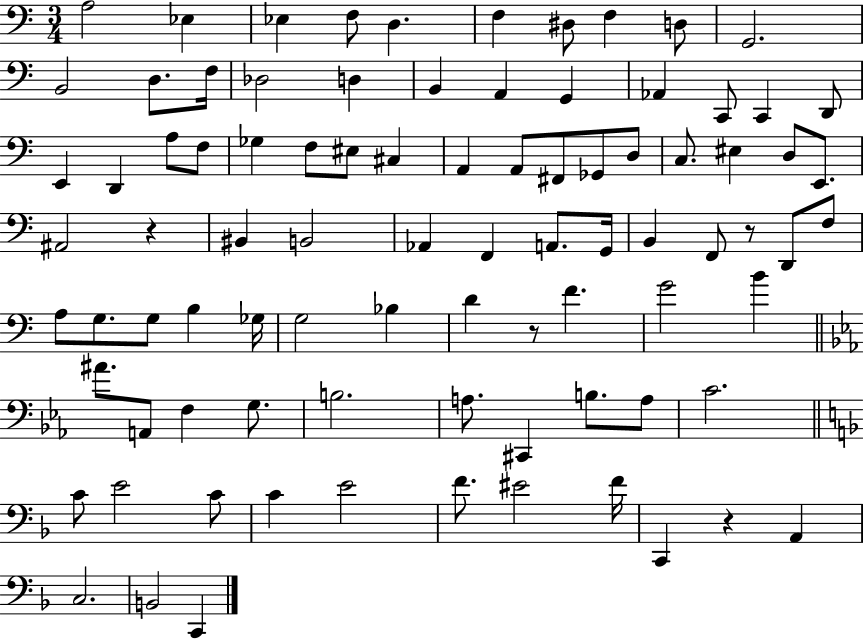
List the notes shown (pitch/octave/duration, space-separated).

A3/h Eb3/q Eb3/q F3/e D3/q. F3/q D#3/e F3/q D3/e G2/h. B2/h D3/e. F3/s Db3/h D3/q B2/q A2/q G2/q Ab2/q C2/e C2/q D2/e E2/q D2/q A3/e F3/e Gb3/q F3/e E#3/e C#3/q A2/q A2/e F#2/e Gb2/e D3/e C3/e. E#3/q D3/e E2/e. A#2/h R/q B#2/q B2/h Ab2/q F2/q A2/e. G2/s B2/q F2/e R/e D2/e F3/e A3/e G3/e. G3/e B3/q Gb3/s G3/h Bb3/q D4/q R/e F4/q. G4/h B4/q A#4/e. A2/e F3/q G3/e. B3/h. A3/e. C#2/q B3/e. A3/e C4/h. C4/e E4/h C4/e C4/q E4/h F4/e. E#4/h F4/s C2/q R/q A2/q C3/h. B2/h C2/q